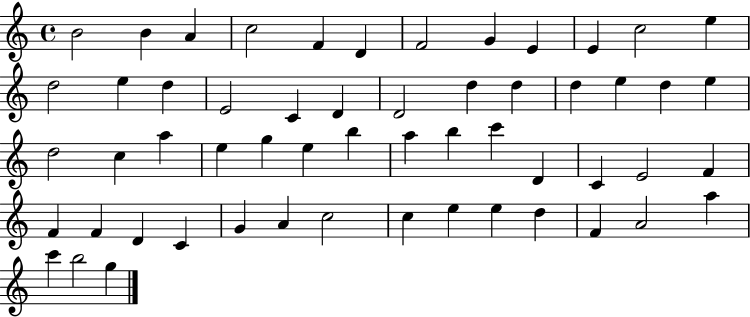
B4/h B4/q A4/q C5/h F4/q D4/q F4/h G4/q E4/q E4/q C5/h E5/q D5/h E5/q D5/q E4/h C4/q D4/q D4/h D5/q D5/q D5/q E5/q D5/q E5/q D5/h C5/q A5/q E5/q G5/q E5/q B5/q A5/q B5/q C6/q D4/q C4/q E4/h F4/q F4/q F4/q D4/q C4/q G4/q A4/q C5/h C5/q E5/q E5/q D5/q F4/q A4/h A5/q C6/q B5/h G5/q